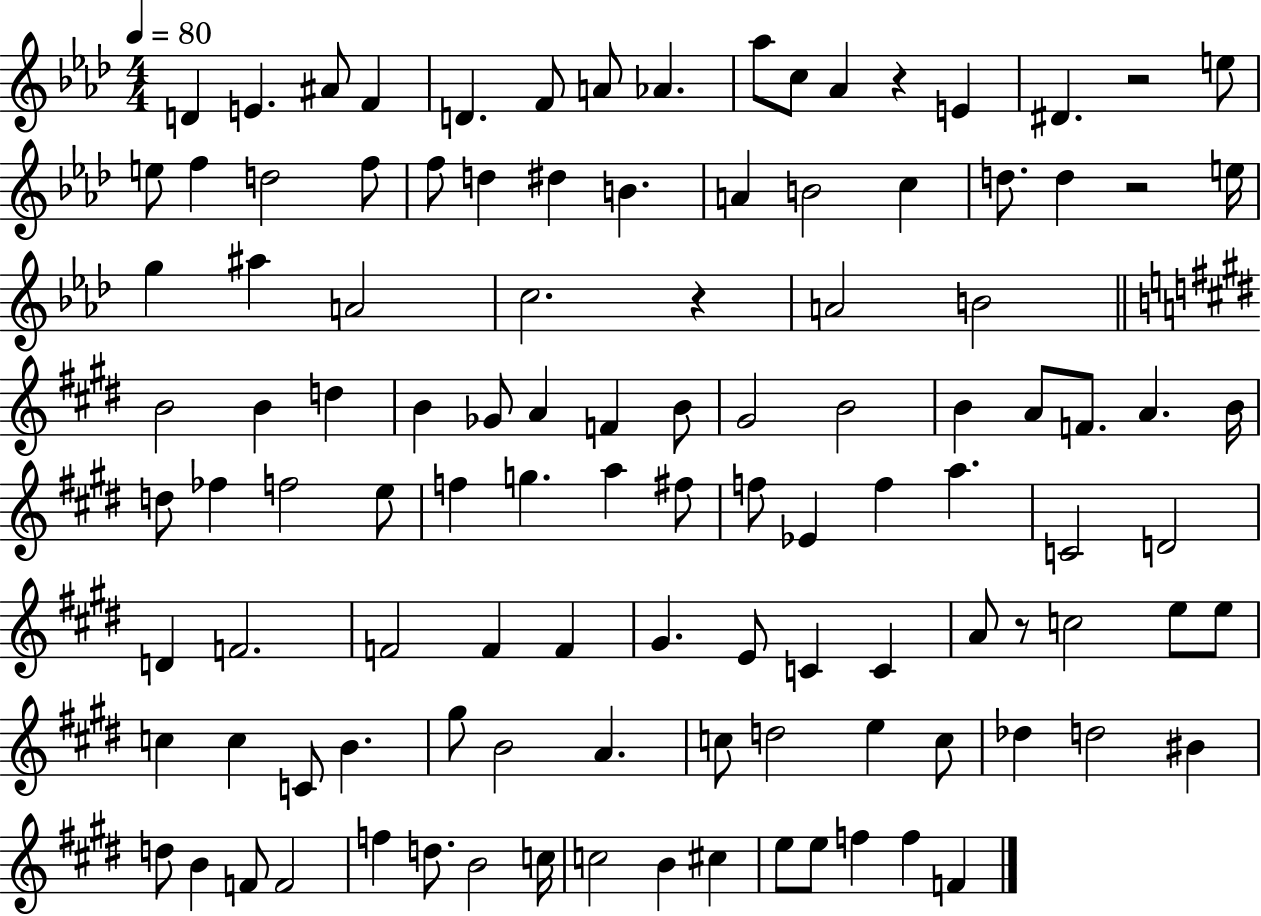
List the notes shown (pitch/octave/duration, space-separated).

D4/q E4/q. A#4/e F4/q D4/q. F4/e A4/e Ab4/q. Ab5/e C5/e Ab4/q R/q E4/q D#4/q. R/h E5/e E5/e F5/q D5/h F5/e F5/e D5/q D#5/q B4/q. A4/q B4/h C5/q D5/e. D5/q R/h E5/s G5/q A#5/q A4/h C5/h. R/q A4/h B4/h B4/h B4/q D5/q B4/q Gb4/e A4/q F4/q B4/e G#4/h B4/h B4/q A4/e F4/e. A4/q. B4/s D5/e Fb5/q F5/h E5/e F5/q G5/q. A5/q F#5/e F5/e Eb4/q F5/q A5/q. C4/h D4/h D4/q F4/h. F4/h F4/q F4/q G#4/q. E4/e C4/q C4/q A4/e R/e C5/h E5/e E5/e C5/q C5/q C4/e B4/q. G#5/e B4/h A4/q. C5/e D5/h E5/q C5/e Db5/q D5/h B#4/q D5/e B4/q F4/e F4/h F5/q D5/e. B4/h C5/s C5/h B4/q C#5/q E5/e E5/e F5/q F5/q F4/q